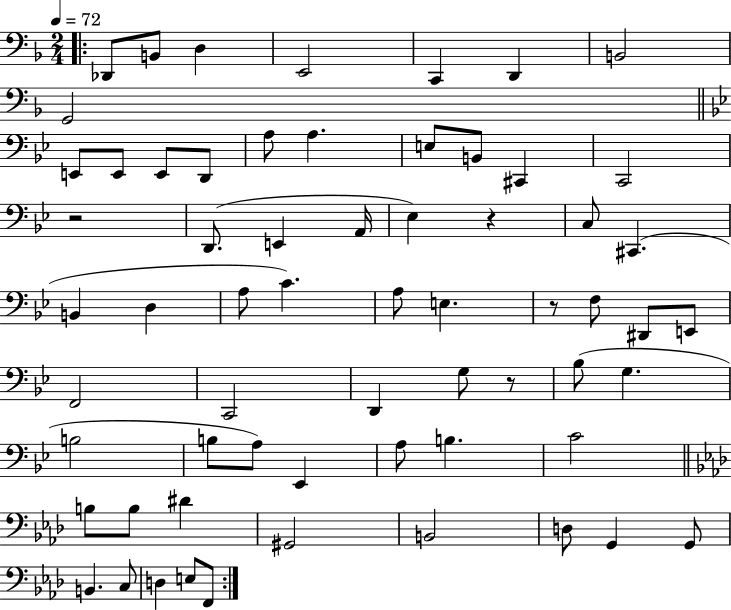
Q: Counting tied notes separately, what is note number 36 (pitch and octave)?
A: D2